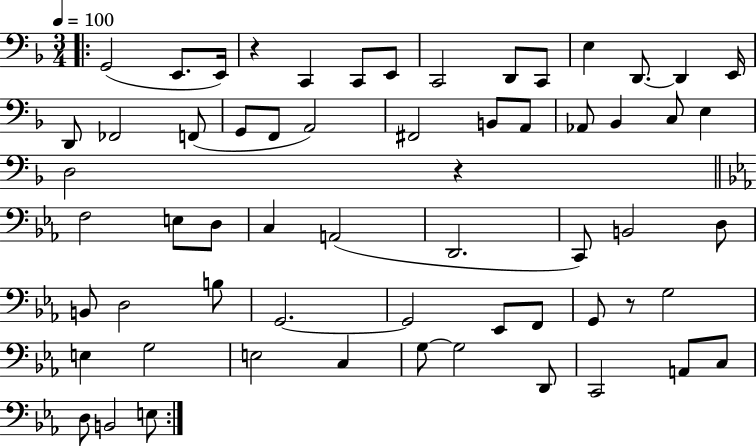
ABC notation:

X:1
T:
M:3/4
L:1/8
Q:1/4=100
K:F clef=bass
|: (G,,4 E,,3/2 E,,/2) | z2 C,,2 C,, E,, | C,,4 D,, C,, | E,2 D,,3/2- D,,2 E,,/2 |
D,, _F,,4 (=F,, | G,, F,, A,,4) | ^F,,4 =B,, A,, | _A,, B,,2 C, E,2 |
D,4 z2 ||
K:Eb clef=bass
F,4 =E, D, | C,2 (=A,,4 | D,,6 | C,,) =B,,4 D, |
=B,, D,4 =B, | G,,6- | G,,4 E,, F,, | G,, z G,4 |
=E,2 G,4 | =E,4 C,2 | G,- G,4 D,, | C,,4 =A,, C, |
D, =B,,4 =E, :|